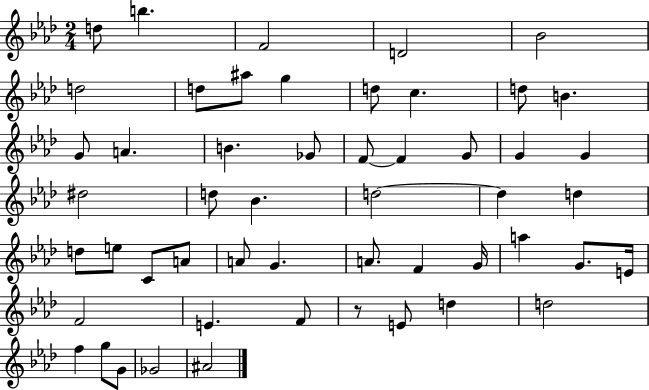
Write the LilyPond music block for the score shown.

{
  \clef treble
  \numericTimeSignature
  \time 2/4
  \key aes \major
  d''8 b''4. | f'2 | d'2 | bes'2 | \break d''2 | d''8 ais''8 g''4 | d''8 c''4. | d''8 b'4. | \break g'8 a'4. | b'4. ges'8 | f'8~ f'4 g'8 | g'4 g'4 | \break dis''2 | d''8 bes'4. | d''2~ | d''4 d''4 | \break d''8 e''8 c'8 a'8 | a'8 g'4. | a'8. f'4 g'16 | a''4 g'8. e'16 | \break f'2 | e'4. f'8 | r8 e'8 d''4 | d''2 | \break f''4 g''8 g'8 | ges'2 | ais'2 | \bar "|."
}